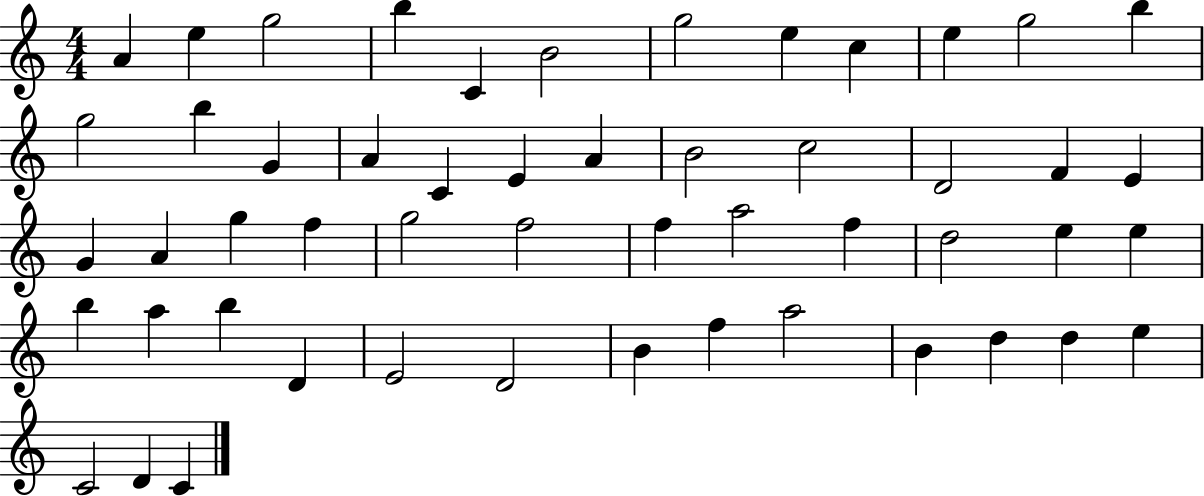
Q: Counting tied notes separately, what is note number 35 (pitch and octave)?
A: E5